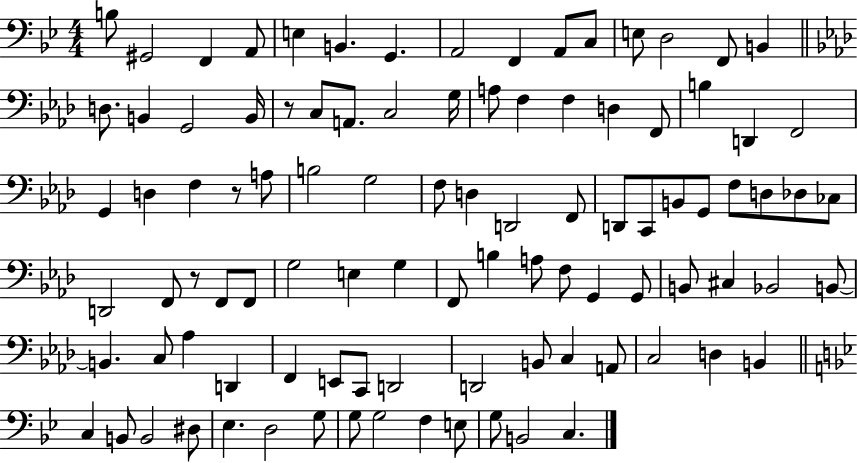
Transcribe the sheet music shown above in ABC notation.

X:1
T:
M:4/4
L:1/8
K:Bb clef=bass
=B, ^G,,4 F,,2 A,, | =E,2 =B,,3 G,,3 | A,,4 F,,2 A,, C, | =E, D,4 F,, =B,,2 ||
K:Ab clef=bass
=D,3/2 =B,,2 G,,4 =B,,/2 | z C, =A,,3/2 C,4 G,/2 | =A, F,2 F,2 =D,2 F,, | =B,2 =D,,2 F,,4 |
G,,2 =D,2 F,2 z =A, | =B,4 G,4 | F, =D,2 =D,,4 F,, | =D,, C,, =B,, G,, F, =D, _D, _C, |
=D,,4 F,, z F,, F,, | G,4 =E,2 G,2 | F,, =B,2 =A, F, G,,2 G,, | =B,, ^C,2 _B,,4 =B,,- |
=B,,3 C, A,2 =D,,2 | F,,2 =E,, C,, =D,,4 | =D,,4 =B,, C,2 =A,, | C,4 =D,2 =B,,2 ||
K:Gm clef=bass
C,2 =B,, =B,,4 ^D, | E,3 D,4 G, | G, G,4 F,2 =E, | G, =B,,4 C,3 |]